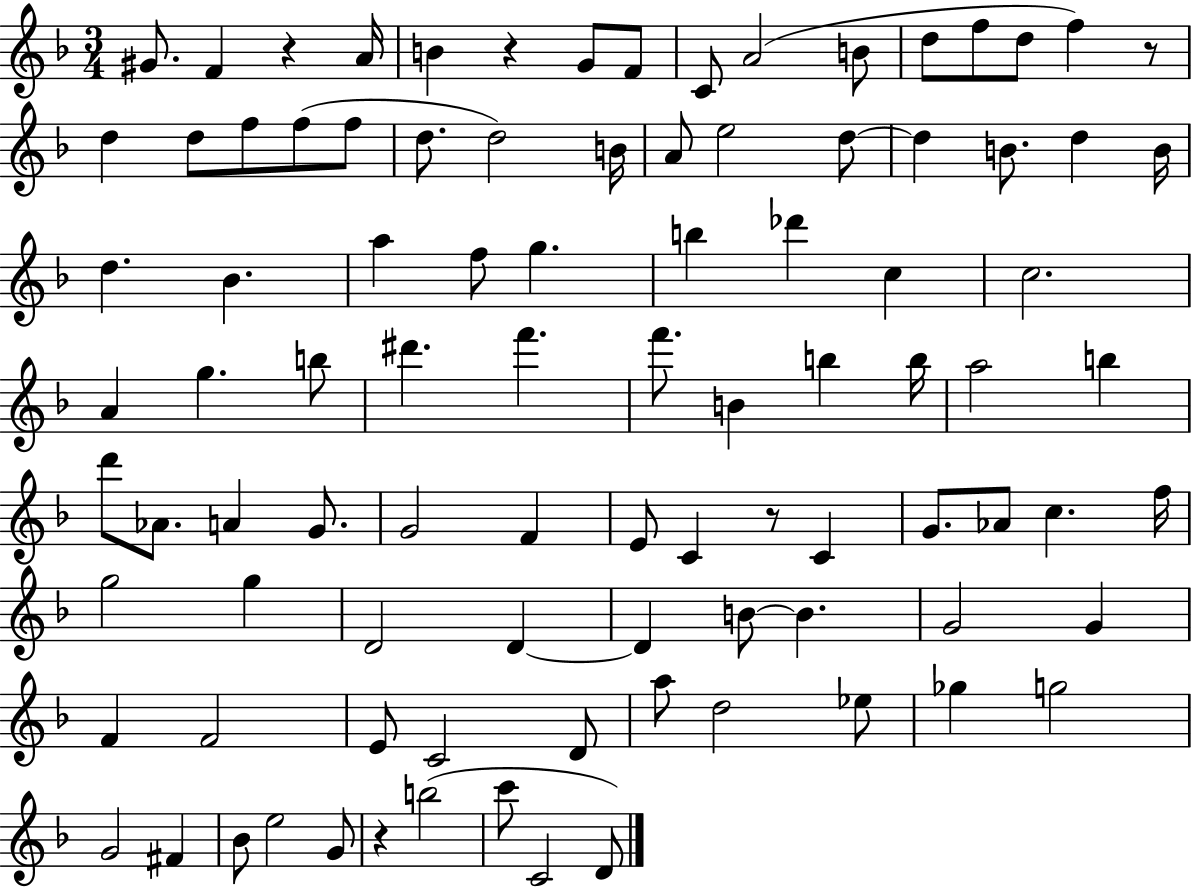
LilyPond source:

{
  \clef treble
  \numericTimeSignature
  \time 3/4
  \key f \major
  gis'8. f'4 r4 a'16 | b'4 r4 g'8 f'8 | c'8 a'2( b'8 | d''8 f''8 d''8 f''4) r8 | \break d''4 d''8 f''8 f''8( f''8 | d''8. d''2) b'16 | a'8 e''2 d''8~ | d''4 b'8. d''4 b'16 | \break d''4. bes'4. | a''4 f''8 g''4. | b''4 des'''4 c''4 | c''2. | \break a'4 g''4. b''8 | dis'''4. f'''4. | f'''8. b'4 b''4 b''16 | a''2 b''4 | \break d'''8 aes'8. a'4 g'8. | g'2 f'4 | e'8 c'4 r8 c'4 | g'8. aes'8 c''4. f''16 | \break g''2 g''4 | d'2 d'4~ | d'4 b'8~ b'4. | g'2 g'4 | \break f'4 f'2 | e'8 c'2 d'8 | a''8 d''2 ees''8 | ges''4 g''2 | \break g'2 fis'4 | bes'8 e''2 g'8 | r4 b''2( | c'''8 c'2 d'8) | \break \bar "|."
}